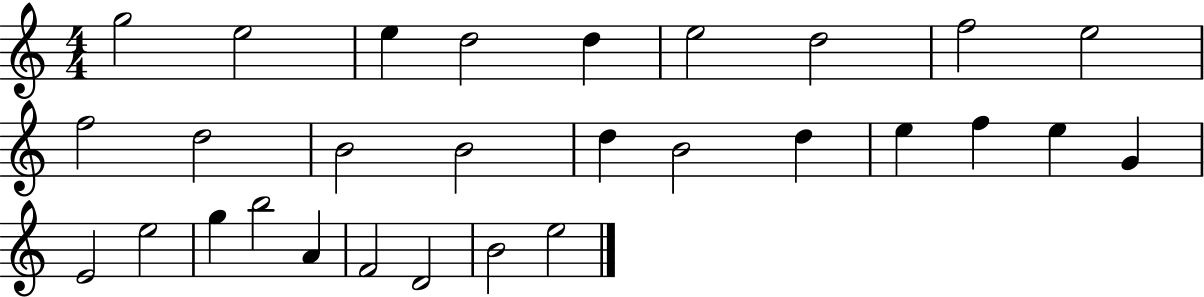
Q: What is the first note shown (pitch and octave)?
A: G5